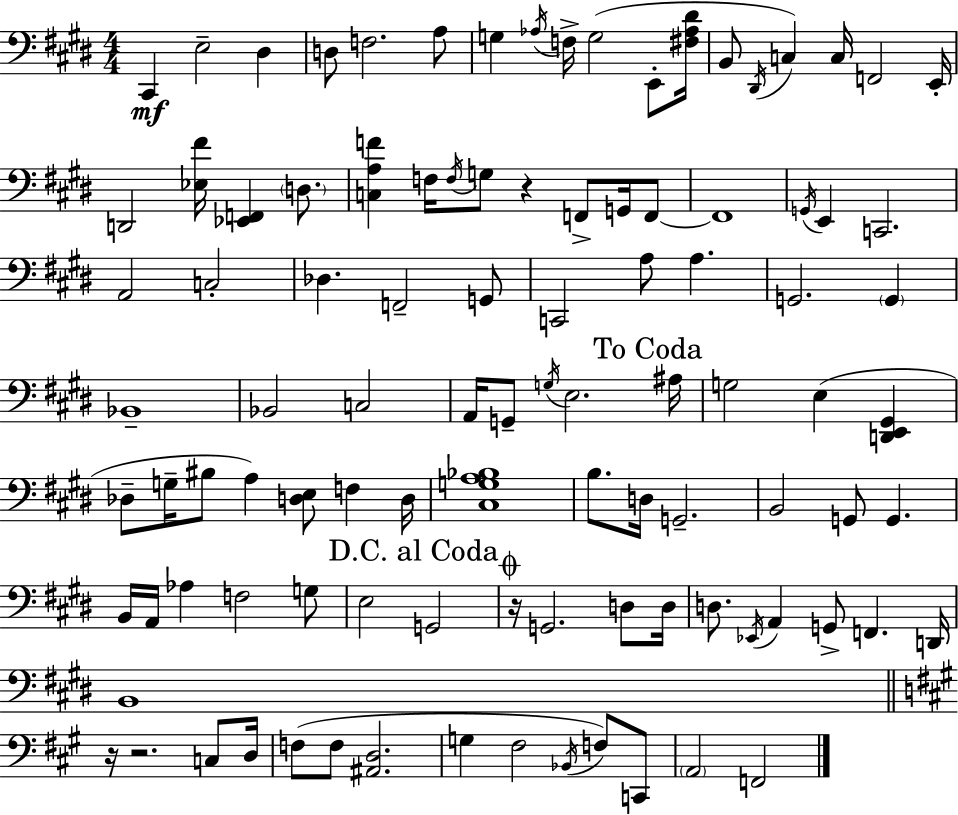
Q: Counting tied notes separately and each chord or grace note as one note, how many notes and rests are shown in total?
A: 101